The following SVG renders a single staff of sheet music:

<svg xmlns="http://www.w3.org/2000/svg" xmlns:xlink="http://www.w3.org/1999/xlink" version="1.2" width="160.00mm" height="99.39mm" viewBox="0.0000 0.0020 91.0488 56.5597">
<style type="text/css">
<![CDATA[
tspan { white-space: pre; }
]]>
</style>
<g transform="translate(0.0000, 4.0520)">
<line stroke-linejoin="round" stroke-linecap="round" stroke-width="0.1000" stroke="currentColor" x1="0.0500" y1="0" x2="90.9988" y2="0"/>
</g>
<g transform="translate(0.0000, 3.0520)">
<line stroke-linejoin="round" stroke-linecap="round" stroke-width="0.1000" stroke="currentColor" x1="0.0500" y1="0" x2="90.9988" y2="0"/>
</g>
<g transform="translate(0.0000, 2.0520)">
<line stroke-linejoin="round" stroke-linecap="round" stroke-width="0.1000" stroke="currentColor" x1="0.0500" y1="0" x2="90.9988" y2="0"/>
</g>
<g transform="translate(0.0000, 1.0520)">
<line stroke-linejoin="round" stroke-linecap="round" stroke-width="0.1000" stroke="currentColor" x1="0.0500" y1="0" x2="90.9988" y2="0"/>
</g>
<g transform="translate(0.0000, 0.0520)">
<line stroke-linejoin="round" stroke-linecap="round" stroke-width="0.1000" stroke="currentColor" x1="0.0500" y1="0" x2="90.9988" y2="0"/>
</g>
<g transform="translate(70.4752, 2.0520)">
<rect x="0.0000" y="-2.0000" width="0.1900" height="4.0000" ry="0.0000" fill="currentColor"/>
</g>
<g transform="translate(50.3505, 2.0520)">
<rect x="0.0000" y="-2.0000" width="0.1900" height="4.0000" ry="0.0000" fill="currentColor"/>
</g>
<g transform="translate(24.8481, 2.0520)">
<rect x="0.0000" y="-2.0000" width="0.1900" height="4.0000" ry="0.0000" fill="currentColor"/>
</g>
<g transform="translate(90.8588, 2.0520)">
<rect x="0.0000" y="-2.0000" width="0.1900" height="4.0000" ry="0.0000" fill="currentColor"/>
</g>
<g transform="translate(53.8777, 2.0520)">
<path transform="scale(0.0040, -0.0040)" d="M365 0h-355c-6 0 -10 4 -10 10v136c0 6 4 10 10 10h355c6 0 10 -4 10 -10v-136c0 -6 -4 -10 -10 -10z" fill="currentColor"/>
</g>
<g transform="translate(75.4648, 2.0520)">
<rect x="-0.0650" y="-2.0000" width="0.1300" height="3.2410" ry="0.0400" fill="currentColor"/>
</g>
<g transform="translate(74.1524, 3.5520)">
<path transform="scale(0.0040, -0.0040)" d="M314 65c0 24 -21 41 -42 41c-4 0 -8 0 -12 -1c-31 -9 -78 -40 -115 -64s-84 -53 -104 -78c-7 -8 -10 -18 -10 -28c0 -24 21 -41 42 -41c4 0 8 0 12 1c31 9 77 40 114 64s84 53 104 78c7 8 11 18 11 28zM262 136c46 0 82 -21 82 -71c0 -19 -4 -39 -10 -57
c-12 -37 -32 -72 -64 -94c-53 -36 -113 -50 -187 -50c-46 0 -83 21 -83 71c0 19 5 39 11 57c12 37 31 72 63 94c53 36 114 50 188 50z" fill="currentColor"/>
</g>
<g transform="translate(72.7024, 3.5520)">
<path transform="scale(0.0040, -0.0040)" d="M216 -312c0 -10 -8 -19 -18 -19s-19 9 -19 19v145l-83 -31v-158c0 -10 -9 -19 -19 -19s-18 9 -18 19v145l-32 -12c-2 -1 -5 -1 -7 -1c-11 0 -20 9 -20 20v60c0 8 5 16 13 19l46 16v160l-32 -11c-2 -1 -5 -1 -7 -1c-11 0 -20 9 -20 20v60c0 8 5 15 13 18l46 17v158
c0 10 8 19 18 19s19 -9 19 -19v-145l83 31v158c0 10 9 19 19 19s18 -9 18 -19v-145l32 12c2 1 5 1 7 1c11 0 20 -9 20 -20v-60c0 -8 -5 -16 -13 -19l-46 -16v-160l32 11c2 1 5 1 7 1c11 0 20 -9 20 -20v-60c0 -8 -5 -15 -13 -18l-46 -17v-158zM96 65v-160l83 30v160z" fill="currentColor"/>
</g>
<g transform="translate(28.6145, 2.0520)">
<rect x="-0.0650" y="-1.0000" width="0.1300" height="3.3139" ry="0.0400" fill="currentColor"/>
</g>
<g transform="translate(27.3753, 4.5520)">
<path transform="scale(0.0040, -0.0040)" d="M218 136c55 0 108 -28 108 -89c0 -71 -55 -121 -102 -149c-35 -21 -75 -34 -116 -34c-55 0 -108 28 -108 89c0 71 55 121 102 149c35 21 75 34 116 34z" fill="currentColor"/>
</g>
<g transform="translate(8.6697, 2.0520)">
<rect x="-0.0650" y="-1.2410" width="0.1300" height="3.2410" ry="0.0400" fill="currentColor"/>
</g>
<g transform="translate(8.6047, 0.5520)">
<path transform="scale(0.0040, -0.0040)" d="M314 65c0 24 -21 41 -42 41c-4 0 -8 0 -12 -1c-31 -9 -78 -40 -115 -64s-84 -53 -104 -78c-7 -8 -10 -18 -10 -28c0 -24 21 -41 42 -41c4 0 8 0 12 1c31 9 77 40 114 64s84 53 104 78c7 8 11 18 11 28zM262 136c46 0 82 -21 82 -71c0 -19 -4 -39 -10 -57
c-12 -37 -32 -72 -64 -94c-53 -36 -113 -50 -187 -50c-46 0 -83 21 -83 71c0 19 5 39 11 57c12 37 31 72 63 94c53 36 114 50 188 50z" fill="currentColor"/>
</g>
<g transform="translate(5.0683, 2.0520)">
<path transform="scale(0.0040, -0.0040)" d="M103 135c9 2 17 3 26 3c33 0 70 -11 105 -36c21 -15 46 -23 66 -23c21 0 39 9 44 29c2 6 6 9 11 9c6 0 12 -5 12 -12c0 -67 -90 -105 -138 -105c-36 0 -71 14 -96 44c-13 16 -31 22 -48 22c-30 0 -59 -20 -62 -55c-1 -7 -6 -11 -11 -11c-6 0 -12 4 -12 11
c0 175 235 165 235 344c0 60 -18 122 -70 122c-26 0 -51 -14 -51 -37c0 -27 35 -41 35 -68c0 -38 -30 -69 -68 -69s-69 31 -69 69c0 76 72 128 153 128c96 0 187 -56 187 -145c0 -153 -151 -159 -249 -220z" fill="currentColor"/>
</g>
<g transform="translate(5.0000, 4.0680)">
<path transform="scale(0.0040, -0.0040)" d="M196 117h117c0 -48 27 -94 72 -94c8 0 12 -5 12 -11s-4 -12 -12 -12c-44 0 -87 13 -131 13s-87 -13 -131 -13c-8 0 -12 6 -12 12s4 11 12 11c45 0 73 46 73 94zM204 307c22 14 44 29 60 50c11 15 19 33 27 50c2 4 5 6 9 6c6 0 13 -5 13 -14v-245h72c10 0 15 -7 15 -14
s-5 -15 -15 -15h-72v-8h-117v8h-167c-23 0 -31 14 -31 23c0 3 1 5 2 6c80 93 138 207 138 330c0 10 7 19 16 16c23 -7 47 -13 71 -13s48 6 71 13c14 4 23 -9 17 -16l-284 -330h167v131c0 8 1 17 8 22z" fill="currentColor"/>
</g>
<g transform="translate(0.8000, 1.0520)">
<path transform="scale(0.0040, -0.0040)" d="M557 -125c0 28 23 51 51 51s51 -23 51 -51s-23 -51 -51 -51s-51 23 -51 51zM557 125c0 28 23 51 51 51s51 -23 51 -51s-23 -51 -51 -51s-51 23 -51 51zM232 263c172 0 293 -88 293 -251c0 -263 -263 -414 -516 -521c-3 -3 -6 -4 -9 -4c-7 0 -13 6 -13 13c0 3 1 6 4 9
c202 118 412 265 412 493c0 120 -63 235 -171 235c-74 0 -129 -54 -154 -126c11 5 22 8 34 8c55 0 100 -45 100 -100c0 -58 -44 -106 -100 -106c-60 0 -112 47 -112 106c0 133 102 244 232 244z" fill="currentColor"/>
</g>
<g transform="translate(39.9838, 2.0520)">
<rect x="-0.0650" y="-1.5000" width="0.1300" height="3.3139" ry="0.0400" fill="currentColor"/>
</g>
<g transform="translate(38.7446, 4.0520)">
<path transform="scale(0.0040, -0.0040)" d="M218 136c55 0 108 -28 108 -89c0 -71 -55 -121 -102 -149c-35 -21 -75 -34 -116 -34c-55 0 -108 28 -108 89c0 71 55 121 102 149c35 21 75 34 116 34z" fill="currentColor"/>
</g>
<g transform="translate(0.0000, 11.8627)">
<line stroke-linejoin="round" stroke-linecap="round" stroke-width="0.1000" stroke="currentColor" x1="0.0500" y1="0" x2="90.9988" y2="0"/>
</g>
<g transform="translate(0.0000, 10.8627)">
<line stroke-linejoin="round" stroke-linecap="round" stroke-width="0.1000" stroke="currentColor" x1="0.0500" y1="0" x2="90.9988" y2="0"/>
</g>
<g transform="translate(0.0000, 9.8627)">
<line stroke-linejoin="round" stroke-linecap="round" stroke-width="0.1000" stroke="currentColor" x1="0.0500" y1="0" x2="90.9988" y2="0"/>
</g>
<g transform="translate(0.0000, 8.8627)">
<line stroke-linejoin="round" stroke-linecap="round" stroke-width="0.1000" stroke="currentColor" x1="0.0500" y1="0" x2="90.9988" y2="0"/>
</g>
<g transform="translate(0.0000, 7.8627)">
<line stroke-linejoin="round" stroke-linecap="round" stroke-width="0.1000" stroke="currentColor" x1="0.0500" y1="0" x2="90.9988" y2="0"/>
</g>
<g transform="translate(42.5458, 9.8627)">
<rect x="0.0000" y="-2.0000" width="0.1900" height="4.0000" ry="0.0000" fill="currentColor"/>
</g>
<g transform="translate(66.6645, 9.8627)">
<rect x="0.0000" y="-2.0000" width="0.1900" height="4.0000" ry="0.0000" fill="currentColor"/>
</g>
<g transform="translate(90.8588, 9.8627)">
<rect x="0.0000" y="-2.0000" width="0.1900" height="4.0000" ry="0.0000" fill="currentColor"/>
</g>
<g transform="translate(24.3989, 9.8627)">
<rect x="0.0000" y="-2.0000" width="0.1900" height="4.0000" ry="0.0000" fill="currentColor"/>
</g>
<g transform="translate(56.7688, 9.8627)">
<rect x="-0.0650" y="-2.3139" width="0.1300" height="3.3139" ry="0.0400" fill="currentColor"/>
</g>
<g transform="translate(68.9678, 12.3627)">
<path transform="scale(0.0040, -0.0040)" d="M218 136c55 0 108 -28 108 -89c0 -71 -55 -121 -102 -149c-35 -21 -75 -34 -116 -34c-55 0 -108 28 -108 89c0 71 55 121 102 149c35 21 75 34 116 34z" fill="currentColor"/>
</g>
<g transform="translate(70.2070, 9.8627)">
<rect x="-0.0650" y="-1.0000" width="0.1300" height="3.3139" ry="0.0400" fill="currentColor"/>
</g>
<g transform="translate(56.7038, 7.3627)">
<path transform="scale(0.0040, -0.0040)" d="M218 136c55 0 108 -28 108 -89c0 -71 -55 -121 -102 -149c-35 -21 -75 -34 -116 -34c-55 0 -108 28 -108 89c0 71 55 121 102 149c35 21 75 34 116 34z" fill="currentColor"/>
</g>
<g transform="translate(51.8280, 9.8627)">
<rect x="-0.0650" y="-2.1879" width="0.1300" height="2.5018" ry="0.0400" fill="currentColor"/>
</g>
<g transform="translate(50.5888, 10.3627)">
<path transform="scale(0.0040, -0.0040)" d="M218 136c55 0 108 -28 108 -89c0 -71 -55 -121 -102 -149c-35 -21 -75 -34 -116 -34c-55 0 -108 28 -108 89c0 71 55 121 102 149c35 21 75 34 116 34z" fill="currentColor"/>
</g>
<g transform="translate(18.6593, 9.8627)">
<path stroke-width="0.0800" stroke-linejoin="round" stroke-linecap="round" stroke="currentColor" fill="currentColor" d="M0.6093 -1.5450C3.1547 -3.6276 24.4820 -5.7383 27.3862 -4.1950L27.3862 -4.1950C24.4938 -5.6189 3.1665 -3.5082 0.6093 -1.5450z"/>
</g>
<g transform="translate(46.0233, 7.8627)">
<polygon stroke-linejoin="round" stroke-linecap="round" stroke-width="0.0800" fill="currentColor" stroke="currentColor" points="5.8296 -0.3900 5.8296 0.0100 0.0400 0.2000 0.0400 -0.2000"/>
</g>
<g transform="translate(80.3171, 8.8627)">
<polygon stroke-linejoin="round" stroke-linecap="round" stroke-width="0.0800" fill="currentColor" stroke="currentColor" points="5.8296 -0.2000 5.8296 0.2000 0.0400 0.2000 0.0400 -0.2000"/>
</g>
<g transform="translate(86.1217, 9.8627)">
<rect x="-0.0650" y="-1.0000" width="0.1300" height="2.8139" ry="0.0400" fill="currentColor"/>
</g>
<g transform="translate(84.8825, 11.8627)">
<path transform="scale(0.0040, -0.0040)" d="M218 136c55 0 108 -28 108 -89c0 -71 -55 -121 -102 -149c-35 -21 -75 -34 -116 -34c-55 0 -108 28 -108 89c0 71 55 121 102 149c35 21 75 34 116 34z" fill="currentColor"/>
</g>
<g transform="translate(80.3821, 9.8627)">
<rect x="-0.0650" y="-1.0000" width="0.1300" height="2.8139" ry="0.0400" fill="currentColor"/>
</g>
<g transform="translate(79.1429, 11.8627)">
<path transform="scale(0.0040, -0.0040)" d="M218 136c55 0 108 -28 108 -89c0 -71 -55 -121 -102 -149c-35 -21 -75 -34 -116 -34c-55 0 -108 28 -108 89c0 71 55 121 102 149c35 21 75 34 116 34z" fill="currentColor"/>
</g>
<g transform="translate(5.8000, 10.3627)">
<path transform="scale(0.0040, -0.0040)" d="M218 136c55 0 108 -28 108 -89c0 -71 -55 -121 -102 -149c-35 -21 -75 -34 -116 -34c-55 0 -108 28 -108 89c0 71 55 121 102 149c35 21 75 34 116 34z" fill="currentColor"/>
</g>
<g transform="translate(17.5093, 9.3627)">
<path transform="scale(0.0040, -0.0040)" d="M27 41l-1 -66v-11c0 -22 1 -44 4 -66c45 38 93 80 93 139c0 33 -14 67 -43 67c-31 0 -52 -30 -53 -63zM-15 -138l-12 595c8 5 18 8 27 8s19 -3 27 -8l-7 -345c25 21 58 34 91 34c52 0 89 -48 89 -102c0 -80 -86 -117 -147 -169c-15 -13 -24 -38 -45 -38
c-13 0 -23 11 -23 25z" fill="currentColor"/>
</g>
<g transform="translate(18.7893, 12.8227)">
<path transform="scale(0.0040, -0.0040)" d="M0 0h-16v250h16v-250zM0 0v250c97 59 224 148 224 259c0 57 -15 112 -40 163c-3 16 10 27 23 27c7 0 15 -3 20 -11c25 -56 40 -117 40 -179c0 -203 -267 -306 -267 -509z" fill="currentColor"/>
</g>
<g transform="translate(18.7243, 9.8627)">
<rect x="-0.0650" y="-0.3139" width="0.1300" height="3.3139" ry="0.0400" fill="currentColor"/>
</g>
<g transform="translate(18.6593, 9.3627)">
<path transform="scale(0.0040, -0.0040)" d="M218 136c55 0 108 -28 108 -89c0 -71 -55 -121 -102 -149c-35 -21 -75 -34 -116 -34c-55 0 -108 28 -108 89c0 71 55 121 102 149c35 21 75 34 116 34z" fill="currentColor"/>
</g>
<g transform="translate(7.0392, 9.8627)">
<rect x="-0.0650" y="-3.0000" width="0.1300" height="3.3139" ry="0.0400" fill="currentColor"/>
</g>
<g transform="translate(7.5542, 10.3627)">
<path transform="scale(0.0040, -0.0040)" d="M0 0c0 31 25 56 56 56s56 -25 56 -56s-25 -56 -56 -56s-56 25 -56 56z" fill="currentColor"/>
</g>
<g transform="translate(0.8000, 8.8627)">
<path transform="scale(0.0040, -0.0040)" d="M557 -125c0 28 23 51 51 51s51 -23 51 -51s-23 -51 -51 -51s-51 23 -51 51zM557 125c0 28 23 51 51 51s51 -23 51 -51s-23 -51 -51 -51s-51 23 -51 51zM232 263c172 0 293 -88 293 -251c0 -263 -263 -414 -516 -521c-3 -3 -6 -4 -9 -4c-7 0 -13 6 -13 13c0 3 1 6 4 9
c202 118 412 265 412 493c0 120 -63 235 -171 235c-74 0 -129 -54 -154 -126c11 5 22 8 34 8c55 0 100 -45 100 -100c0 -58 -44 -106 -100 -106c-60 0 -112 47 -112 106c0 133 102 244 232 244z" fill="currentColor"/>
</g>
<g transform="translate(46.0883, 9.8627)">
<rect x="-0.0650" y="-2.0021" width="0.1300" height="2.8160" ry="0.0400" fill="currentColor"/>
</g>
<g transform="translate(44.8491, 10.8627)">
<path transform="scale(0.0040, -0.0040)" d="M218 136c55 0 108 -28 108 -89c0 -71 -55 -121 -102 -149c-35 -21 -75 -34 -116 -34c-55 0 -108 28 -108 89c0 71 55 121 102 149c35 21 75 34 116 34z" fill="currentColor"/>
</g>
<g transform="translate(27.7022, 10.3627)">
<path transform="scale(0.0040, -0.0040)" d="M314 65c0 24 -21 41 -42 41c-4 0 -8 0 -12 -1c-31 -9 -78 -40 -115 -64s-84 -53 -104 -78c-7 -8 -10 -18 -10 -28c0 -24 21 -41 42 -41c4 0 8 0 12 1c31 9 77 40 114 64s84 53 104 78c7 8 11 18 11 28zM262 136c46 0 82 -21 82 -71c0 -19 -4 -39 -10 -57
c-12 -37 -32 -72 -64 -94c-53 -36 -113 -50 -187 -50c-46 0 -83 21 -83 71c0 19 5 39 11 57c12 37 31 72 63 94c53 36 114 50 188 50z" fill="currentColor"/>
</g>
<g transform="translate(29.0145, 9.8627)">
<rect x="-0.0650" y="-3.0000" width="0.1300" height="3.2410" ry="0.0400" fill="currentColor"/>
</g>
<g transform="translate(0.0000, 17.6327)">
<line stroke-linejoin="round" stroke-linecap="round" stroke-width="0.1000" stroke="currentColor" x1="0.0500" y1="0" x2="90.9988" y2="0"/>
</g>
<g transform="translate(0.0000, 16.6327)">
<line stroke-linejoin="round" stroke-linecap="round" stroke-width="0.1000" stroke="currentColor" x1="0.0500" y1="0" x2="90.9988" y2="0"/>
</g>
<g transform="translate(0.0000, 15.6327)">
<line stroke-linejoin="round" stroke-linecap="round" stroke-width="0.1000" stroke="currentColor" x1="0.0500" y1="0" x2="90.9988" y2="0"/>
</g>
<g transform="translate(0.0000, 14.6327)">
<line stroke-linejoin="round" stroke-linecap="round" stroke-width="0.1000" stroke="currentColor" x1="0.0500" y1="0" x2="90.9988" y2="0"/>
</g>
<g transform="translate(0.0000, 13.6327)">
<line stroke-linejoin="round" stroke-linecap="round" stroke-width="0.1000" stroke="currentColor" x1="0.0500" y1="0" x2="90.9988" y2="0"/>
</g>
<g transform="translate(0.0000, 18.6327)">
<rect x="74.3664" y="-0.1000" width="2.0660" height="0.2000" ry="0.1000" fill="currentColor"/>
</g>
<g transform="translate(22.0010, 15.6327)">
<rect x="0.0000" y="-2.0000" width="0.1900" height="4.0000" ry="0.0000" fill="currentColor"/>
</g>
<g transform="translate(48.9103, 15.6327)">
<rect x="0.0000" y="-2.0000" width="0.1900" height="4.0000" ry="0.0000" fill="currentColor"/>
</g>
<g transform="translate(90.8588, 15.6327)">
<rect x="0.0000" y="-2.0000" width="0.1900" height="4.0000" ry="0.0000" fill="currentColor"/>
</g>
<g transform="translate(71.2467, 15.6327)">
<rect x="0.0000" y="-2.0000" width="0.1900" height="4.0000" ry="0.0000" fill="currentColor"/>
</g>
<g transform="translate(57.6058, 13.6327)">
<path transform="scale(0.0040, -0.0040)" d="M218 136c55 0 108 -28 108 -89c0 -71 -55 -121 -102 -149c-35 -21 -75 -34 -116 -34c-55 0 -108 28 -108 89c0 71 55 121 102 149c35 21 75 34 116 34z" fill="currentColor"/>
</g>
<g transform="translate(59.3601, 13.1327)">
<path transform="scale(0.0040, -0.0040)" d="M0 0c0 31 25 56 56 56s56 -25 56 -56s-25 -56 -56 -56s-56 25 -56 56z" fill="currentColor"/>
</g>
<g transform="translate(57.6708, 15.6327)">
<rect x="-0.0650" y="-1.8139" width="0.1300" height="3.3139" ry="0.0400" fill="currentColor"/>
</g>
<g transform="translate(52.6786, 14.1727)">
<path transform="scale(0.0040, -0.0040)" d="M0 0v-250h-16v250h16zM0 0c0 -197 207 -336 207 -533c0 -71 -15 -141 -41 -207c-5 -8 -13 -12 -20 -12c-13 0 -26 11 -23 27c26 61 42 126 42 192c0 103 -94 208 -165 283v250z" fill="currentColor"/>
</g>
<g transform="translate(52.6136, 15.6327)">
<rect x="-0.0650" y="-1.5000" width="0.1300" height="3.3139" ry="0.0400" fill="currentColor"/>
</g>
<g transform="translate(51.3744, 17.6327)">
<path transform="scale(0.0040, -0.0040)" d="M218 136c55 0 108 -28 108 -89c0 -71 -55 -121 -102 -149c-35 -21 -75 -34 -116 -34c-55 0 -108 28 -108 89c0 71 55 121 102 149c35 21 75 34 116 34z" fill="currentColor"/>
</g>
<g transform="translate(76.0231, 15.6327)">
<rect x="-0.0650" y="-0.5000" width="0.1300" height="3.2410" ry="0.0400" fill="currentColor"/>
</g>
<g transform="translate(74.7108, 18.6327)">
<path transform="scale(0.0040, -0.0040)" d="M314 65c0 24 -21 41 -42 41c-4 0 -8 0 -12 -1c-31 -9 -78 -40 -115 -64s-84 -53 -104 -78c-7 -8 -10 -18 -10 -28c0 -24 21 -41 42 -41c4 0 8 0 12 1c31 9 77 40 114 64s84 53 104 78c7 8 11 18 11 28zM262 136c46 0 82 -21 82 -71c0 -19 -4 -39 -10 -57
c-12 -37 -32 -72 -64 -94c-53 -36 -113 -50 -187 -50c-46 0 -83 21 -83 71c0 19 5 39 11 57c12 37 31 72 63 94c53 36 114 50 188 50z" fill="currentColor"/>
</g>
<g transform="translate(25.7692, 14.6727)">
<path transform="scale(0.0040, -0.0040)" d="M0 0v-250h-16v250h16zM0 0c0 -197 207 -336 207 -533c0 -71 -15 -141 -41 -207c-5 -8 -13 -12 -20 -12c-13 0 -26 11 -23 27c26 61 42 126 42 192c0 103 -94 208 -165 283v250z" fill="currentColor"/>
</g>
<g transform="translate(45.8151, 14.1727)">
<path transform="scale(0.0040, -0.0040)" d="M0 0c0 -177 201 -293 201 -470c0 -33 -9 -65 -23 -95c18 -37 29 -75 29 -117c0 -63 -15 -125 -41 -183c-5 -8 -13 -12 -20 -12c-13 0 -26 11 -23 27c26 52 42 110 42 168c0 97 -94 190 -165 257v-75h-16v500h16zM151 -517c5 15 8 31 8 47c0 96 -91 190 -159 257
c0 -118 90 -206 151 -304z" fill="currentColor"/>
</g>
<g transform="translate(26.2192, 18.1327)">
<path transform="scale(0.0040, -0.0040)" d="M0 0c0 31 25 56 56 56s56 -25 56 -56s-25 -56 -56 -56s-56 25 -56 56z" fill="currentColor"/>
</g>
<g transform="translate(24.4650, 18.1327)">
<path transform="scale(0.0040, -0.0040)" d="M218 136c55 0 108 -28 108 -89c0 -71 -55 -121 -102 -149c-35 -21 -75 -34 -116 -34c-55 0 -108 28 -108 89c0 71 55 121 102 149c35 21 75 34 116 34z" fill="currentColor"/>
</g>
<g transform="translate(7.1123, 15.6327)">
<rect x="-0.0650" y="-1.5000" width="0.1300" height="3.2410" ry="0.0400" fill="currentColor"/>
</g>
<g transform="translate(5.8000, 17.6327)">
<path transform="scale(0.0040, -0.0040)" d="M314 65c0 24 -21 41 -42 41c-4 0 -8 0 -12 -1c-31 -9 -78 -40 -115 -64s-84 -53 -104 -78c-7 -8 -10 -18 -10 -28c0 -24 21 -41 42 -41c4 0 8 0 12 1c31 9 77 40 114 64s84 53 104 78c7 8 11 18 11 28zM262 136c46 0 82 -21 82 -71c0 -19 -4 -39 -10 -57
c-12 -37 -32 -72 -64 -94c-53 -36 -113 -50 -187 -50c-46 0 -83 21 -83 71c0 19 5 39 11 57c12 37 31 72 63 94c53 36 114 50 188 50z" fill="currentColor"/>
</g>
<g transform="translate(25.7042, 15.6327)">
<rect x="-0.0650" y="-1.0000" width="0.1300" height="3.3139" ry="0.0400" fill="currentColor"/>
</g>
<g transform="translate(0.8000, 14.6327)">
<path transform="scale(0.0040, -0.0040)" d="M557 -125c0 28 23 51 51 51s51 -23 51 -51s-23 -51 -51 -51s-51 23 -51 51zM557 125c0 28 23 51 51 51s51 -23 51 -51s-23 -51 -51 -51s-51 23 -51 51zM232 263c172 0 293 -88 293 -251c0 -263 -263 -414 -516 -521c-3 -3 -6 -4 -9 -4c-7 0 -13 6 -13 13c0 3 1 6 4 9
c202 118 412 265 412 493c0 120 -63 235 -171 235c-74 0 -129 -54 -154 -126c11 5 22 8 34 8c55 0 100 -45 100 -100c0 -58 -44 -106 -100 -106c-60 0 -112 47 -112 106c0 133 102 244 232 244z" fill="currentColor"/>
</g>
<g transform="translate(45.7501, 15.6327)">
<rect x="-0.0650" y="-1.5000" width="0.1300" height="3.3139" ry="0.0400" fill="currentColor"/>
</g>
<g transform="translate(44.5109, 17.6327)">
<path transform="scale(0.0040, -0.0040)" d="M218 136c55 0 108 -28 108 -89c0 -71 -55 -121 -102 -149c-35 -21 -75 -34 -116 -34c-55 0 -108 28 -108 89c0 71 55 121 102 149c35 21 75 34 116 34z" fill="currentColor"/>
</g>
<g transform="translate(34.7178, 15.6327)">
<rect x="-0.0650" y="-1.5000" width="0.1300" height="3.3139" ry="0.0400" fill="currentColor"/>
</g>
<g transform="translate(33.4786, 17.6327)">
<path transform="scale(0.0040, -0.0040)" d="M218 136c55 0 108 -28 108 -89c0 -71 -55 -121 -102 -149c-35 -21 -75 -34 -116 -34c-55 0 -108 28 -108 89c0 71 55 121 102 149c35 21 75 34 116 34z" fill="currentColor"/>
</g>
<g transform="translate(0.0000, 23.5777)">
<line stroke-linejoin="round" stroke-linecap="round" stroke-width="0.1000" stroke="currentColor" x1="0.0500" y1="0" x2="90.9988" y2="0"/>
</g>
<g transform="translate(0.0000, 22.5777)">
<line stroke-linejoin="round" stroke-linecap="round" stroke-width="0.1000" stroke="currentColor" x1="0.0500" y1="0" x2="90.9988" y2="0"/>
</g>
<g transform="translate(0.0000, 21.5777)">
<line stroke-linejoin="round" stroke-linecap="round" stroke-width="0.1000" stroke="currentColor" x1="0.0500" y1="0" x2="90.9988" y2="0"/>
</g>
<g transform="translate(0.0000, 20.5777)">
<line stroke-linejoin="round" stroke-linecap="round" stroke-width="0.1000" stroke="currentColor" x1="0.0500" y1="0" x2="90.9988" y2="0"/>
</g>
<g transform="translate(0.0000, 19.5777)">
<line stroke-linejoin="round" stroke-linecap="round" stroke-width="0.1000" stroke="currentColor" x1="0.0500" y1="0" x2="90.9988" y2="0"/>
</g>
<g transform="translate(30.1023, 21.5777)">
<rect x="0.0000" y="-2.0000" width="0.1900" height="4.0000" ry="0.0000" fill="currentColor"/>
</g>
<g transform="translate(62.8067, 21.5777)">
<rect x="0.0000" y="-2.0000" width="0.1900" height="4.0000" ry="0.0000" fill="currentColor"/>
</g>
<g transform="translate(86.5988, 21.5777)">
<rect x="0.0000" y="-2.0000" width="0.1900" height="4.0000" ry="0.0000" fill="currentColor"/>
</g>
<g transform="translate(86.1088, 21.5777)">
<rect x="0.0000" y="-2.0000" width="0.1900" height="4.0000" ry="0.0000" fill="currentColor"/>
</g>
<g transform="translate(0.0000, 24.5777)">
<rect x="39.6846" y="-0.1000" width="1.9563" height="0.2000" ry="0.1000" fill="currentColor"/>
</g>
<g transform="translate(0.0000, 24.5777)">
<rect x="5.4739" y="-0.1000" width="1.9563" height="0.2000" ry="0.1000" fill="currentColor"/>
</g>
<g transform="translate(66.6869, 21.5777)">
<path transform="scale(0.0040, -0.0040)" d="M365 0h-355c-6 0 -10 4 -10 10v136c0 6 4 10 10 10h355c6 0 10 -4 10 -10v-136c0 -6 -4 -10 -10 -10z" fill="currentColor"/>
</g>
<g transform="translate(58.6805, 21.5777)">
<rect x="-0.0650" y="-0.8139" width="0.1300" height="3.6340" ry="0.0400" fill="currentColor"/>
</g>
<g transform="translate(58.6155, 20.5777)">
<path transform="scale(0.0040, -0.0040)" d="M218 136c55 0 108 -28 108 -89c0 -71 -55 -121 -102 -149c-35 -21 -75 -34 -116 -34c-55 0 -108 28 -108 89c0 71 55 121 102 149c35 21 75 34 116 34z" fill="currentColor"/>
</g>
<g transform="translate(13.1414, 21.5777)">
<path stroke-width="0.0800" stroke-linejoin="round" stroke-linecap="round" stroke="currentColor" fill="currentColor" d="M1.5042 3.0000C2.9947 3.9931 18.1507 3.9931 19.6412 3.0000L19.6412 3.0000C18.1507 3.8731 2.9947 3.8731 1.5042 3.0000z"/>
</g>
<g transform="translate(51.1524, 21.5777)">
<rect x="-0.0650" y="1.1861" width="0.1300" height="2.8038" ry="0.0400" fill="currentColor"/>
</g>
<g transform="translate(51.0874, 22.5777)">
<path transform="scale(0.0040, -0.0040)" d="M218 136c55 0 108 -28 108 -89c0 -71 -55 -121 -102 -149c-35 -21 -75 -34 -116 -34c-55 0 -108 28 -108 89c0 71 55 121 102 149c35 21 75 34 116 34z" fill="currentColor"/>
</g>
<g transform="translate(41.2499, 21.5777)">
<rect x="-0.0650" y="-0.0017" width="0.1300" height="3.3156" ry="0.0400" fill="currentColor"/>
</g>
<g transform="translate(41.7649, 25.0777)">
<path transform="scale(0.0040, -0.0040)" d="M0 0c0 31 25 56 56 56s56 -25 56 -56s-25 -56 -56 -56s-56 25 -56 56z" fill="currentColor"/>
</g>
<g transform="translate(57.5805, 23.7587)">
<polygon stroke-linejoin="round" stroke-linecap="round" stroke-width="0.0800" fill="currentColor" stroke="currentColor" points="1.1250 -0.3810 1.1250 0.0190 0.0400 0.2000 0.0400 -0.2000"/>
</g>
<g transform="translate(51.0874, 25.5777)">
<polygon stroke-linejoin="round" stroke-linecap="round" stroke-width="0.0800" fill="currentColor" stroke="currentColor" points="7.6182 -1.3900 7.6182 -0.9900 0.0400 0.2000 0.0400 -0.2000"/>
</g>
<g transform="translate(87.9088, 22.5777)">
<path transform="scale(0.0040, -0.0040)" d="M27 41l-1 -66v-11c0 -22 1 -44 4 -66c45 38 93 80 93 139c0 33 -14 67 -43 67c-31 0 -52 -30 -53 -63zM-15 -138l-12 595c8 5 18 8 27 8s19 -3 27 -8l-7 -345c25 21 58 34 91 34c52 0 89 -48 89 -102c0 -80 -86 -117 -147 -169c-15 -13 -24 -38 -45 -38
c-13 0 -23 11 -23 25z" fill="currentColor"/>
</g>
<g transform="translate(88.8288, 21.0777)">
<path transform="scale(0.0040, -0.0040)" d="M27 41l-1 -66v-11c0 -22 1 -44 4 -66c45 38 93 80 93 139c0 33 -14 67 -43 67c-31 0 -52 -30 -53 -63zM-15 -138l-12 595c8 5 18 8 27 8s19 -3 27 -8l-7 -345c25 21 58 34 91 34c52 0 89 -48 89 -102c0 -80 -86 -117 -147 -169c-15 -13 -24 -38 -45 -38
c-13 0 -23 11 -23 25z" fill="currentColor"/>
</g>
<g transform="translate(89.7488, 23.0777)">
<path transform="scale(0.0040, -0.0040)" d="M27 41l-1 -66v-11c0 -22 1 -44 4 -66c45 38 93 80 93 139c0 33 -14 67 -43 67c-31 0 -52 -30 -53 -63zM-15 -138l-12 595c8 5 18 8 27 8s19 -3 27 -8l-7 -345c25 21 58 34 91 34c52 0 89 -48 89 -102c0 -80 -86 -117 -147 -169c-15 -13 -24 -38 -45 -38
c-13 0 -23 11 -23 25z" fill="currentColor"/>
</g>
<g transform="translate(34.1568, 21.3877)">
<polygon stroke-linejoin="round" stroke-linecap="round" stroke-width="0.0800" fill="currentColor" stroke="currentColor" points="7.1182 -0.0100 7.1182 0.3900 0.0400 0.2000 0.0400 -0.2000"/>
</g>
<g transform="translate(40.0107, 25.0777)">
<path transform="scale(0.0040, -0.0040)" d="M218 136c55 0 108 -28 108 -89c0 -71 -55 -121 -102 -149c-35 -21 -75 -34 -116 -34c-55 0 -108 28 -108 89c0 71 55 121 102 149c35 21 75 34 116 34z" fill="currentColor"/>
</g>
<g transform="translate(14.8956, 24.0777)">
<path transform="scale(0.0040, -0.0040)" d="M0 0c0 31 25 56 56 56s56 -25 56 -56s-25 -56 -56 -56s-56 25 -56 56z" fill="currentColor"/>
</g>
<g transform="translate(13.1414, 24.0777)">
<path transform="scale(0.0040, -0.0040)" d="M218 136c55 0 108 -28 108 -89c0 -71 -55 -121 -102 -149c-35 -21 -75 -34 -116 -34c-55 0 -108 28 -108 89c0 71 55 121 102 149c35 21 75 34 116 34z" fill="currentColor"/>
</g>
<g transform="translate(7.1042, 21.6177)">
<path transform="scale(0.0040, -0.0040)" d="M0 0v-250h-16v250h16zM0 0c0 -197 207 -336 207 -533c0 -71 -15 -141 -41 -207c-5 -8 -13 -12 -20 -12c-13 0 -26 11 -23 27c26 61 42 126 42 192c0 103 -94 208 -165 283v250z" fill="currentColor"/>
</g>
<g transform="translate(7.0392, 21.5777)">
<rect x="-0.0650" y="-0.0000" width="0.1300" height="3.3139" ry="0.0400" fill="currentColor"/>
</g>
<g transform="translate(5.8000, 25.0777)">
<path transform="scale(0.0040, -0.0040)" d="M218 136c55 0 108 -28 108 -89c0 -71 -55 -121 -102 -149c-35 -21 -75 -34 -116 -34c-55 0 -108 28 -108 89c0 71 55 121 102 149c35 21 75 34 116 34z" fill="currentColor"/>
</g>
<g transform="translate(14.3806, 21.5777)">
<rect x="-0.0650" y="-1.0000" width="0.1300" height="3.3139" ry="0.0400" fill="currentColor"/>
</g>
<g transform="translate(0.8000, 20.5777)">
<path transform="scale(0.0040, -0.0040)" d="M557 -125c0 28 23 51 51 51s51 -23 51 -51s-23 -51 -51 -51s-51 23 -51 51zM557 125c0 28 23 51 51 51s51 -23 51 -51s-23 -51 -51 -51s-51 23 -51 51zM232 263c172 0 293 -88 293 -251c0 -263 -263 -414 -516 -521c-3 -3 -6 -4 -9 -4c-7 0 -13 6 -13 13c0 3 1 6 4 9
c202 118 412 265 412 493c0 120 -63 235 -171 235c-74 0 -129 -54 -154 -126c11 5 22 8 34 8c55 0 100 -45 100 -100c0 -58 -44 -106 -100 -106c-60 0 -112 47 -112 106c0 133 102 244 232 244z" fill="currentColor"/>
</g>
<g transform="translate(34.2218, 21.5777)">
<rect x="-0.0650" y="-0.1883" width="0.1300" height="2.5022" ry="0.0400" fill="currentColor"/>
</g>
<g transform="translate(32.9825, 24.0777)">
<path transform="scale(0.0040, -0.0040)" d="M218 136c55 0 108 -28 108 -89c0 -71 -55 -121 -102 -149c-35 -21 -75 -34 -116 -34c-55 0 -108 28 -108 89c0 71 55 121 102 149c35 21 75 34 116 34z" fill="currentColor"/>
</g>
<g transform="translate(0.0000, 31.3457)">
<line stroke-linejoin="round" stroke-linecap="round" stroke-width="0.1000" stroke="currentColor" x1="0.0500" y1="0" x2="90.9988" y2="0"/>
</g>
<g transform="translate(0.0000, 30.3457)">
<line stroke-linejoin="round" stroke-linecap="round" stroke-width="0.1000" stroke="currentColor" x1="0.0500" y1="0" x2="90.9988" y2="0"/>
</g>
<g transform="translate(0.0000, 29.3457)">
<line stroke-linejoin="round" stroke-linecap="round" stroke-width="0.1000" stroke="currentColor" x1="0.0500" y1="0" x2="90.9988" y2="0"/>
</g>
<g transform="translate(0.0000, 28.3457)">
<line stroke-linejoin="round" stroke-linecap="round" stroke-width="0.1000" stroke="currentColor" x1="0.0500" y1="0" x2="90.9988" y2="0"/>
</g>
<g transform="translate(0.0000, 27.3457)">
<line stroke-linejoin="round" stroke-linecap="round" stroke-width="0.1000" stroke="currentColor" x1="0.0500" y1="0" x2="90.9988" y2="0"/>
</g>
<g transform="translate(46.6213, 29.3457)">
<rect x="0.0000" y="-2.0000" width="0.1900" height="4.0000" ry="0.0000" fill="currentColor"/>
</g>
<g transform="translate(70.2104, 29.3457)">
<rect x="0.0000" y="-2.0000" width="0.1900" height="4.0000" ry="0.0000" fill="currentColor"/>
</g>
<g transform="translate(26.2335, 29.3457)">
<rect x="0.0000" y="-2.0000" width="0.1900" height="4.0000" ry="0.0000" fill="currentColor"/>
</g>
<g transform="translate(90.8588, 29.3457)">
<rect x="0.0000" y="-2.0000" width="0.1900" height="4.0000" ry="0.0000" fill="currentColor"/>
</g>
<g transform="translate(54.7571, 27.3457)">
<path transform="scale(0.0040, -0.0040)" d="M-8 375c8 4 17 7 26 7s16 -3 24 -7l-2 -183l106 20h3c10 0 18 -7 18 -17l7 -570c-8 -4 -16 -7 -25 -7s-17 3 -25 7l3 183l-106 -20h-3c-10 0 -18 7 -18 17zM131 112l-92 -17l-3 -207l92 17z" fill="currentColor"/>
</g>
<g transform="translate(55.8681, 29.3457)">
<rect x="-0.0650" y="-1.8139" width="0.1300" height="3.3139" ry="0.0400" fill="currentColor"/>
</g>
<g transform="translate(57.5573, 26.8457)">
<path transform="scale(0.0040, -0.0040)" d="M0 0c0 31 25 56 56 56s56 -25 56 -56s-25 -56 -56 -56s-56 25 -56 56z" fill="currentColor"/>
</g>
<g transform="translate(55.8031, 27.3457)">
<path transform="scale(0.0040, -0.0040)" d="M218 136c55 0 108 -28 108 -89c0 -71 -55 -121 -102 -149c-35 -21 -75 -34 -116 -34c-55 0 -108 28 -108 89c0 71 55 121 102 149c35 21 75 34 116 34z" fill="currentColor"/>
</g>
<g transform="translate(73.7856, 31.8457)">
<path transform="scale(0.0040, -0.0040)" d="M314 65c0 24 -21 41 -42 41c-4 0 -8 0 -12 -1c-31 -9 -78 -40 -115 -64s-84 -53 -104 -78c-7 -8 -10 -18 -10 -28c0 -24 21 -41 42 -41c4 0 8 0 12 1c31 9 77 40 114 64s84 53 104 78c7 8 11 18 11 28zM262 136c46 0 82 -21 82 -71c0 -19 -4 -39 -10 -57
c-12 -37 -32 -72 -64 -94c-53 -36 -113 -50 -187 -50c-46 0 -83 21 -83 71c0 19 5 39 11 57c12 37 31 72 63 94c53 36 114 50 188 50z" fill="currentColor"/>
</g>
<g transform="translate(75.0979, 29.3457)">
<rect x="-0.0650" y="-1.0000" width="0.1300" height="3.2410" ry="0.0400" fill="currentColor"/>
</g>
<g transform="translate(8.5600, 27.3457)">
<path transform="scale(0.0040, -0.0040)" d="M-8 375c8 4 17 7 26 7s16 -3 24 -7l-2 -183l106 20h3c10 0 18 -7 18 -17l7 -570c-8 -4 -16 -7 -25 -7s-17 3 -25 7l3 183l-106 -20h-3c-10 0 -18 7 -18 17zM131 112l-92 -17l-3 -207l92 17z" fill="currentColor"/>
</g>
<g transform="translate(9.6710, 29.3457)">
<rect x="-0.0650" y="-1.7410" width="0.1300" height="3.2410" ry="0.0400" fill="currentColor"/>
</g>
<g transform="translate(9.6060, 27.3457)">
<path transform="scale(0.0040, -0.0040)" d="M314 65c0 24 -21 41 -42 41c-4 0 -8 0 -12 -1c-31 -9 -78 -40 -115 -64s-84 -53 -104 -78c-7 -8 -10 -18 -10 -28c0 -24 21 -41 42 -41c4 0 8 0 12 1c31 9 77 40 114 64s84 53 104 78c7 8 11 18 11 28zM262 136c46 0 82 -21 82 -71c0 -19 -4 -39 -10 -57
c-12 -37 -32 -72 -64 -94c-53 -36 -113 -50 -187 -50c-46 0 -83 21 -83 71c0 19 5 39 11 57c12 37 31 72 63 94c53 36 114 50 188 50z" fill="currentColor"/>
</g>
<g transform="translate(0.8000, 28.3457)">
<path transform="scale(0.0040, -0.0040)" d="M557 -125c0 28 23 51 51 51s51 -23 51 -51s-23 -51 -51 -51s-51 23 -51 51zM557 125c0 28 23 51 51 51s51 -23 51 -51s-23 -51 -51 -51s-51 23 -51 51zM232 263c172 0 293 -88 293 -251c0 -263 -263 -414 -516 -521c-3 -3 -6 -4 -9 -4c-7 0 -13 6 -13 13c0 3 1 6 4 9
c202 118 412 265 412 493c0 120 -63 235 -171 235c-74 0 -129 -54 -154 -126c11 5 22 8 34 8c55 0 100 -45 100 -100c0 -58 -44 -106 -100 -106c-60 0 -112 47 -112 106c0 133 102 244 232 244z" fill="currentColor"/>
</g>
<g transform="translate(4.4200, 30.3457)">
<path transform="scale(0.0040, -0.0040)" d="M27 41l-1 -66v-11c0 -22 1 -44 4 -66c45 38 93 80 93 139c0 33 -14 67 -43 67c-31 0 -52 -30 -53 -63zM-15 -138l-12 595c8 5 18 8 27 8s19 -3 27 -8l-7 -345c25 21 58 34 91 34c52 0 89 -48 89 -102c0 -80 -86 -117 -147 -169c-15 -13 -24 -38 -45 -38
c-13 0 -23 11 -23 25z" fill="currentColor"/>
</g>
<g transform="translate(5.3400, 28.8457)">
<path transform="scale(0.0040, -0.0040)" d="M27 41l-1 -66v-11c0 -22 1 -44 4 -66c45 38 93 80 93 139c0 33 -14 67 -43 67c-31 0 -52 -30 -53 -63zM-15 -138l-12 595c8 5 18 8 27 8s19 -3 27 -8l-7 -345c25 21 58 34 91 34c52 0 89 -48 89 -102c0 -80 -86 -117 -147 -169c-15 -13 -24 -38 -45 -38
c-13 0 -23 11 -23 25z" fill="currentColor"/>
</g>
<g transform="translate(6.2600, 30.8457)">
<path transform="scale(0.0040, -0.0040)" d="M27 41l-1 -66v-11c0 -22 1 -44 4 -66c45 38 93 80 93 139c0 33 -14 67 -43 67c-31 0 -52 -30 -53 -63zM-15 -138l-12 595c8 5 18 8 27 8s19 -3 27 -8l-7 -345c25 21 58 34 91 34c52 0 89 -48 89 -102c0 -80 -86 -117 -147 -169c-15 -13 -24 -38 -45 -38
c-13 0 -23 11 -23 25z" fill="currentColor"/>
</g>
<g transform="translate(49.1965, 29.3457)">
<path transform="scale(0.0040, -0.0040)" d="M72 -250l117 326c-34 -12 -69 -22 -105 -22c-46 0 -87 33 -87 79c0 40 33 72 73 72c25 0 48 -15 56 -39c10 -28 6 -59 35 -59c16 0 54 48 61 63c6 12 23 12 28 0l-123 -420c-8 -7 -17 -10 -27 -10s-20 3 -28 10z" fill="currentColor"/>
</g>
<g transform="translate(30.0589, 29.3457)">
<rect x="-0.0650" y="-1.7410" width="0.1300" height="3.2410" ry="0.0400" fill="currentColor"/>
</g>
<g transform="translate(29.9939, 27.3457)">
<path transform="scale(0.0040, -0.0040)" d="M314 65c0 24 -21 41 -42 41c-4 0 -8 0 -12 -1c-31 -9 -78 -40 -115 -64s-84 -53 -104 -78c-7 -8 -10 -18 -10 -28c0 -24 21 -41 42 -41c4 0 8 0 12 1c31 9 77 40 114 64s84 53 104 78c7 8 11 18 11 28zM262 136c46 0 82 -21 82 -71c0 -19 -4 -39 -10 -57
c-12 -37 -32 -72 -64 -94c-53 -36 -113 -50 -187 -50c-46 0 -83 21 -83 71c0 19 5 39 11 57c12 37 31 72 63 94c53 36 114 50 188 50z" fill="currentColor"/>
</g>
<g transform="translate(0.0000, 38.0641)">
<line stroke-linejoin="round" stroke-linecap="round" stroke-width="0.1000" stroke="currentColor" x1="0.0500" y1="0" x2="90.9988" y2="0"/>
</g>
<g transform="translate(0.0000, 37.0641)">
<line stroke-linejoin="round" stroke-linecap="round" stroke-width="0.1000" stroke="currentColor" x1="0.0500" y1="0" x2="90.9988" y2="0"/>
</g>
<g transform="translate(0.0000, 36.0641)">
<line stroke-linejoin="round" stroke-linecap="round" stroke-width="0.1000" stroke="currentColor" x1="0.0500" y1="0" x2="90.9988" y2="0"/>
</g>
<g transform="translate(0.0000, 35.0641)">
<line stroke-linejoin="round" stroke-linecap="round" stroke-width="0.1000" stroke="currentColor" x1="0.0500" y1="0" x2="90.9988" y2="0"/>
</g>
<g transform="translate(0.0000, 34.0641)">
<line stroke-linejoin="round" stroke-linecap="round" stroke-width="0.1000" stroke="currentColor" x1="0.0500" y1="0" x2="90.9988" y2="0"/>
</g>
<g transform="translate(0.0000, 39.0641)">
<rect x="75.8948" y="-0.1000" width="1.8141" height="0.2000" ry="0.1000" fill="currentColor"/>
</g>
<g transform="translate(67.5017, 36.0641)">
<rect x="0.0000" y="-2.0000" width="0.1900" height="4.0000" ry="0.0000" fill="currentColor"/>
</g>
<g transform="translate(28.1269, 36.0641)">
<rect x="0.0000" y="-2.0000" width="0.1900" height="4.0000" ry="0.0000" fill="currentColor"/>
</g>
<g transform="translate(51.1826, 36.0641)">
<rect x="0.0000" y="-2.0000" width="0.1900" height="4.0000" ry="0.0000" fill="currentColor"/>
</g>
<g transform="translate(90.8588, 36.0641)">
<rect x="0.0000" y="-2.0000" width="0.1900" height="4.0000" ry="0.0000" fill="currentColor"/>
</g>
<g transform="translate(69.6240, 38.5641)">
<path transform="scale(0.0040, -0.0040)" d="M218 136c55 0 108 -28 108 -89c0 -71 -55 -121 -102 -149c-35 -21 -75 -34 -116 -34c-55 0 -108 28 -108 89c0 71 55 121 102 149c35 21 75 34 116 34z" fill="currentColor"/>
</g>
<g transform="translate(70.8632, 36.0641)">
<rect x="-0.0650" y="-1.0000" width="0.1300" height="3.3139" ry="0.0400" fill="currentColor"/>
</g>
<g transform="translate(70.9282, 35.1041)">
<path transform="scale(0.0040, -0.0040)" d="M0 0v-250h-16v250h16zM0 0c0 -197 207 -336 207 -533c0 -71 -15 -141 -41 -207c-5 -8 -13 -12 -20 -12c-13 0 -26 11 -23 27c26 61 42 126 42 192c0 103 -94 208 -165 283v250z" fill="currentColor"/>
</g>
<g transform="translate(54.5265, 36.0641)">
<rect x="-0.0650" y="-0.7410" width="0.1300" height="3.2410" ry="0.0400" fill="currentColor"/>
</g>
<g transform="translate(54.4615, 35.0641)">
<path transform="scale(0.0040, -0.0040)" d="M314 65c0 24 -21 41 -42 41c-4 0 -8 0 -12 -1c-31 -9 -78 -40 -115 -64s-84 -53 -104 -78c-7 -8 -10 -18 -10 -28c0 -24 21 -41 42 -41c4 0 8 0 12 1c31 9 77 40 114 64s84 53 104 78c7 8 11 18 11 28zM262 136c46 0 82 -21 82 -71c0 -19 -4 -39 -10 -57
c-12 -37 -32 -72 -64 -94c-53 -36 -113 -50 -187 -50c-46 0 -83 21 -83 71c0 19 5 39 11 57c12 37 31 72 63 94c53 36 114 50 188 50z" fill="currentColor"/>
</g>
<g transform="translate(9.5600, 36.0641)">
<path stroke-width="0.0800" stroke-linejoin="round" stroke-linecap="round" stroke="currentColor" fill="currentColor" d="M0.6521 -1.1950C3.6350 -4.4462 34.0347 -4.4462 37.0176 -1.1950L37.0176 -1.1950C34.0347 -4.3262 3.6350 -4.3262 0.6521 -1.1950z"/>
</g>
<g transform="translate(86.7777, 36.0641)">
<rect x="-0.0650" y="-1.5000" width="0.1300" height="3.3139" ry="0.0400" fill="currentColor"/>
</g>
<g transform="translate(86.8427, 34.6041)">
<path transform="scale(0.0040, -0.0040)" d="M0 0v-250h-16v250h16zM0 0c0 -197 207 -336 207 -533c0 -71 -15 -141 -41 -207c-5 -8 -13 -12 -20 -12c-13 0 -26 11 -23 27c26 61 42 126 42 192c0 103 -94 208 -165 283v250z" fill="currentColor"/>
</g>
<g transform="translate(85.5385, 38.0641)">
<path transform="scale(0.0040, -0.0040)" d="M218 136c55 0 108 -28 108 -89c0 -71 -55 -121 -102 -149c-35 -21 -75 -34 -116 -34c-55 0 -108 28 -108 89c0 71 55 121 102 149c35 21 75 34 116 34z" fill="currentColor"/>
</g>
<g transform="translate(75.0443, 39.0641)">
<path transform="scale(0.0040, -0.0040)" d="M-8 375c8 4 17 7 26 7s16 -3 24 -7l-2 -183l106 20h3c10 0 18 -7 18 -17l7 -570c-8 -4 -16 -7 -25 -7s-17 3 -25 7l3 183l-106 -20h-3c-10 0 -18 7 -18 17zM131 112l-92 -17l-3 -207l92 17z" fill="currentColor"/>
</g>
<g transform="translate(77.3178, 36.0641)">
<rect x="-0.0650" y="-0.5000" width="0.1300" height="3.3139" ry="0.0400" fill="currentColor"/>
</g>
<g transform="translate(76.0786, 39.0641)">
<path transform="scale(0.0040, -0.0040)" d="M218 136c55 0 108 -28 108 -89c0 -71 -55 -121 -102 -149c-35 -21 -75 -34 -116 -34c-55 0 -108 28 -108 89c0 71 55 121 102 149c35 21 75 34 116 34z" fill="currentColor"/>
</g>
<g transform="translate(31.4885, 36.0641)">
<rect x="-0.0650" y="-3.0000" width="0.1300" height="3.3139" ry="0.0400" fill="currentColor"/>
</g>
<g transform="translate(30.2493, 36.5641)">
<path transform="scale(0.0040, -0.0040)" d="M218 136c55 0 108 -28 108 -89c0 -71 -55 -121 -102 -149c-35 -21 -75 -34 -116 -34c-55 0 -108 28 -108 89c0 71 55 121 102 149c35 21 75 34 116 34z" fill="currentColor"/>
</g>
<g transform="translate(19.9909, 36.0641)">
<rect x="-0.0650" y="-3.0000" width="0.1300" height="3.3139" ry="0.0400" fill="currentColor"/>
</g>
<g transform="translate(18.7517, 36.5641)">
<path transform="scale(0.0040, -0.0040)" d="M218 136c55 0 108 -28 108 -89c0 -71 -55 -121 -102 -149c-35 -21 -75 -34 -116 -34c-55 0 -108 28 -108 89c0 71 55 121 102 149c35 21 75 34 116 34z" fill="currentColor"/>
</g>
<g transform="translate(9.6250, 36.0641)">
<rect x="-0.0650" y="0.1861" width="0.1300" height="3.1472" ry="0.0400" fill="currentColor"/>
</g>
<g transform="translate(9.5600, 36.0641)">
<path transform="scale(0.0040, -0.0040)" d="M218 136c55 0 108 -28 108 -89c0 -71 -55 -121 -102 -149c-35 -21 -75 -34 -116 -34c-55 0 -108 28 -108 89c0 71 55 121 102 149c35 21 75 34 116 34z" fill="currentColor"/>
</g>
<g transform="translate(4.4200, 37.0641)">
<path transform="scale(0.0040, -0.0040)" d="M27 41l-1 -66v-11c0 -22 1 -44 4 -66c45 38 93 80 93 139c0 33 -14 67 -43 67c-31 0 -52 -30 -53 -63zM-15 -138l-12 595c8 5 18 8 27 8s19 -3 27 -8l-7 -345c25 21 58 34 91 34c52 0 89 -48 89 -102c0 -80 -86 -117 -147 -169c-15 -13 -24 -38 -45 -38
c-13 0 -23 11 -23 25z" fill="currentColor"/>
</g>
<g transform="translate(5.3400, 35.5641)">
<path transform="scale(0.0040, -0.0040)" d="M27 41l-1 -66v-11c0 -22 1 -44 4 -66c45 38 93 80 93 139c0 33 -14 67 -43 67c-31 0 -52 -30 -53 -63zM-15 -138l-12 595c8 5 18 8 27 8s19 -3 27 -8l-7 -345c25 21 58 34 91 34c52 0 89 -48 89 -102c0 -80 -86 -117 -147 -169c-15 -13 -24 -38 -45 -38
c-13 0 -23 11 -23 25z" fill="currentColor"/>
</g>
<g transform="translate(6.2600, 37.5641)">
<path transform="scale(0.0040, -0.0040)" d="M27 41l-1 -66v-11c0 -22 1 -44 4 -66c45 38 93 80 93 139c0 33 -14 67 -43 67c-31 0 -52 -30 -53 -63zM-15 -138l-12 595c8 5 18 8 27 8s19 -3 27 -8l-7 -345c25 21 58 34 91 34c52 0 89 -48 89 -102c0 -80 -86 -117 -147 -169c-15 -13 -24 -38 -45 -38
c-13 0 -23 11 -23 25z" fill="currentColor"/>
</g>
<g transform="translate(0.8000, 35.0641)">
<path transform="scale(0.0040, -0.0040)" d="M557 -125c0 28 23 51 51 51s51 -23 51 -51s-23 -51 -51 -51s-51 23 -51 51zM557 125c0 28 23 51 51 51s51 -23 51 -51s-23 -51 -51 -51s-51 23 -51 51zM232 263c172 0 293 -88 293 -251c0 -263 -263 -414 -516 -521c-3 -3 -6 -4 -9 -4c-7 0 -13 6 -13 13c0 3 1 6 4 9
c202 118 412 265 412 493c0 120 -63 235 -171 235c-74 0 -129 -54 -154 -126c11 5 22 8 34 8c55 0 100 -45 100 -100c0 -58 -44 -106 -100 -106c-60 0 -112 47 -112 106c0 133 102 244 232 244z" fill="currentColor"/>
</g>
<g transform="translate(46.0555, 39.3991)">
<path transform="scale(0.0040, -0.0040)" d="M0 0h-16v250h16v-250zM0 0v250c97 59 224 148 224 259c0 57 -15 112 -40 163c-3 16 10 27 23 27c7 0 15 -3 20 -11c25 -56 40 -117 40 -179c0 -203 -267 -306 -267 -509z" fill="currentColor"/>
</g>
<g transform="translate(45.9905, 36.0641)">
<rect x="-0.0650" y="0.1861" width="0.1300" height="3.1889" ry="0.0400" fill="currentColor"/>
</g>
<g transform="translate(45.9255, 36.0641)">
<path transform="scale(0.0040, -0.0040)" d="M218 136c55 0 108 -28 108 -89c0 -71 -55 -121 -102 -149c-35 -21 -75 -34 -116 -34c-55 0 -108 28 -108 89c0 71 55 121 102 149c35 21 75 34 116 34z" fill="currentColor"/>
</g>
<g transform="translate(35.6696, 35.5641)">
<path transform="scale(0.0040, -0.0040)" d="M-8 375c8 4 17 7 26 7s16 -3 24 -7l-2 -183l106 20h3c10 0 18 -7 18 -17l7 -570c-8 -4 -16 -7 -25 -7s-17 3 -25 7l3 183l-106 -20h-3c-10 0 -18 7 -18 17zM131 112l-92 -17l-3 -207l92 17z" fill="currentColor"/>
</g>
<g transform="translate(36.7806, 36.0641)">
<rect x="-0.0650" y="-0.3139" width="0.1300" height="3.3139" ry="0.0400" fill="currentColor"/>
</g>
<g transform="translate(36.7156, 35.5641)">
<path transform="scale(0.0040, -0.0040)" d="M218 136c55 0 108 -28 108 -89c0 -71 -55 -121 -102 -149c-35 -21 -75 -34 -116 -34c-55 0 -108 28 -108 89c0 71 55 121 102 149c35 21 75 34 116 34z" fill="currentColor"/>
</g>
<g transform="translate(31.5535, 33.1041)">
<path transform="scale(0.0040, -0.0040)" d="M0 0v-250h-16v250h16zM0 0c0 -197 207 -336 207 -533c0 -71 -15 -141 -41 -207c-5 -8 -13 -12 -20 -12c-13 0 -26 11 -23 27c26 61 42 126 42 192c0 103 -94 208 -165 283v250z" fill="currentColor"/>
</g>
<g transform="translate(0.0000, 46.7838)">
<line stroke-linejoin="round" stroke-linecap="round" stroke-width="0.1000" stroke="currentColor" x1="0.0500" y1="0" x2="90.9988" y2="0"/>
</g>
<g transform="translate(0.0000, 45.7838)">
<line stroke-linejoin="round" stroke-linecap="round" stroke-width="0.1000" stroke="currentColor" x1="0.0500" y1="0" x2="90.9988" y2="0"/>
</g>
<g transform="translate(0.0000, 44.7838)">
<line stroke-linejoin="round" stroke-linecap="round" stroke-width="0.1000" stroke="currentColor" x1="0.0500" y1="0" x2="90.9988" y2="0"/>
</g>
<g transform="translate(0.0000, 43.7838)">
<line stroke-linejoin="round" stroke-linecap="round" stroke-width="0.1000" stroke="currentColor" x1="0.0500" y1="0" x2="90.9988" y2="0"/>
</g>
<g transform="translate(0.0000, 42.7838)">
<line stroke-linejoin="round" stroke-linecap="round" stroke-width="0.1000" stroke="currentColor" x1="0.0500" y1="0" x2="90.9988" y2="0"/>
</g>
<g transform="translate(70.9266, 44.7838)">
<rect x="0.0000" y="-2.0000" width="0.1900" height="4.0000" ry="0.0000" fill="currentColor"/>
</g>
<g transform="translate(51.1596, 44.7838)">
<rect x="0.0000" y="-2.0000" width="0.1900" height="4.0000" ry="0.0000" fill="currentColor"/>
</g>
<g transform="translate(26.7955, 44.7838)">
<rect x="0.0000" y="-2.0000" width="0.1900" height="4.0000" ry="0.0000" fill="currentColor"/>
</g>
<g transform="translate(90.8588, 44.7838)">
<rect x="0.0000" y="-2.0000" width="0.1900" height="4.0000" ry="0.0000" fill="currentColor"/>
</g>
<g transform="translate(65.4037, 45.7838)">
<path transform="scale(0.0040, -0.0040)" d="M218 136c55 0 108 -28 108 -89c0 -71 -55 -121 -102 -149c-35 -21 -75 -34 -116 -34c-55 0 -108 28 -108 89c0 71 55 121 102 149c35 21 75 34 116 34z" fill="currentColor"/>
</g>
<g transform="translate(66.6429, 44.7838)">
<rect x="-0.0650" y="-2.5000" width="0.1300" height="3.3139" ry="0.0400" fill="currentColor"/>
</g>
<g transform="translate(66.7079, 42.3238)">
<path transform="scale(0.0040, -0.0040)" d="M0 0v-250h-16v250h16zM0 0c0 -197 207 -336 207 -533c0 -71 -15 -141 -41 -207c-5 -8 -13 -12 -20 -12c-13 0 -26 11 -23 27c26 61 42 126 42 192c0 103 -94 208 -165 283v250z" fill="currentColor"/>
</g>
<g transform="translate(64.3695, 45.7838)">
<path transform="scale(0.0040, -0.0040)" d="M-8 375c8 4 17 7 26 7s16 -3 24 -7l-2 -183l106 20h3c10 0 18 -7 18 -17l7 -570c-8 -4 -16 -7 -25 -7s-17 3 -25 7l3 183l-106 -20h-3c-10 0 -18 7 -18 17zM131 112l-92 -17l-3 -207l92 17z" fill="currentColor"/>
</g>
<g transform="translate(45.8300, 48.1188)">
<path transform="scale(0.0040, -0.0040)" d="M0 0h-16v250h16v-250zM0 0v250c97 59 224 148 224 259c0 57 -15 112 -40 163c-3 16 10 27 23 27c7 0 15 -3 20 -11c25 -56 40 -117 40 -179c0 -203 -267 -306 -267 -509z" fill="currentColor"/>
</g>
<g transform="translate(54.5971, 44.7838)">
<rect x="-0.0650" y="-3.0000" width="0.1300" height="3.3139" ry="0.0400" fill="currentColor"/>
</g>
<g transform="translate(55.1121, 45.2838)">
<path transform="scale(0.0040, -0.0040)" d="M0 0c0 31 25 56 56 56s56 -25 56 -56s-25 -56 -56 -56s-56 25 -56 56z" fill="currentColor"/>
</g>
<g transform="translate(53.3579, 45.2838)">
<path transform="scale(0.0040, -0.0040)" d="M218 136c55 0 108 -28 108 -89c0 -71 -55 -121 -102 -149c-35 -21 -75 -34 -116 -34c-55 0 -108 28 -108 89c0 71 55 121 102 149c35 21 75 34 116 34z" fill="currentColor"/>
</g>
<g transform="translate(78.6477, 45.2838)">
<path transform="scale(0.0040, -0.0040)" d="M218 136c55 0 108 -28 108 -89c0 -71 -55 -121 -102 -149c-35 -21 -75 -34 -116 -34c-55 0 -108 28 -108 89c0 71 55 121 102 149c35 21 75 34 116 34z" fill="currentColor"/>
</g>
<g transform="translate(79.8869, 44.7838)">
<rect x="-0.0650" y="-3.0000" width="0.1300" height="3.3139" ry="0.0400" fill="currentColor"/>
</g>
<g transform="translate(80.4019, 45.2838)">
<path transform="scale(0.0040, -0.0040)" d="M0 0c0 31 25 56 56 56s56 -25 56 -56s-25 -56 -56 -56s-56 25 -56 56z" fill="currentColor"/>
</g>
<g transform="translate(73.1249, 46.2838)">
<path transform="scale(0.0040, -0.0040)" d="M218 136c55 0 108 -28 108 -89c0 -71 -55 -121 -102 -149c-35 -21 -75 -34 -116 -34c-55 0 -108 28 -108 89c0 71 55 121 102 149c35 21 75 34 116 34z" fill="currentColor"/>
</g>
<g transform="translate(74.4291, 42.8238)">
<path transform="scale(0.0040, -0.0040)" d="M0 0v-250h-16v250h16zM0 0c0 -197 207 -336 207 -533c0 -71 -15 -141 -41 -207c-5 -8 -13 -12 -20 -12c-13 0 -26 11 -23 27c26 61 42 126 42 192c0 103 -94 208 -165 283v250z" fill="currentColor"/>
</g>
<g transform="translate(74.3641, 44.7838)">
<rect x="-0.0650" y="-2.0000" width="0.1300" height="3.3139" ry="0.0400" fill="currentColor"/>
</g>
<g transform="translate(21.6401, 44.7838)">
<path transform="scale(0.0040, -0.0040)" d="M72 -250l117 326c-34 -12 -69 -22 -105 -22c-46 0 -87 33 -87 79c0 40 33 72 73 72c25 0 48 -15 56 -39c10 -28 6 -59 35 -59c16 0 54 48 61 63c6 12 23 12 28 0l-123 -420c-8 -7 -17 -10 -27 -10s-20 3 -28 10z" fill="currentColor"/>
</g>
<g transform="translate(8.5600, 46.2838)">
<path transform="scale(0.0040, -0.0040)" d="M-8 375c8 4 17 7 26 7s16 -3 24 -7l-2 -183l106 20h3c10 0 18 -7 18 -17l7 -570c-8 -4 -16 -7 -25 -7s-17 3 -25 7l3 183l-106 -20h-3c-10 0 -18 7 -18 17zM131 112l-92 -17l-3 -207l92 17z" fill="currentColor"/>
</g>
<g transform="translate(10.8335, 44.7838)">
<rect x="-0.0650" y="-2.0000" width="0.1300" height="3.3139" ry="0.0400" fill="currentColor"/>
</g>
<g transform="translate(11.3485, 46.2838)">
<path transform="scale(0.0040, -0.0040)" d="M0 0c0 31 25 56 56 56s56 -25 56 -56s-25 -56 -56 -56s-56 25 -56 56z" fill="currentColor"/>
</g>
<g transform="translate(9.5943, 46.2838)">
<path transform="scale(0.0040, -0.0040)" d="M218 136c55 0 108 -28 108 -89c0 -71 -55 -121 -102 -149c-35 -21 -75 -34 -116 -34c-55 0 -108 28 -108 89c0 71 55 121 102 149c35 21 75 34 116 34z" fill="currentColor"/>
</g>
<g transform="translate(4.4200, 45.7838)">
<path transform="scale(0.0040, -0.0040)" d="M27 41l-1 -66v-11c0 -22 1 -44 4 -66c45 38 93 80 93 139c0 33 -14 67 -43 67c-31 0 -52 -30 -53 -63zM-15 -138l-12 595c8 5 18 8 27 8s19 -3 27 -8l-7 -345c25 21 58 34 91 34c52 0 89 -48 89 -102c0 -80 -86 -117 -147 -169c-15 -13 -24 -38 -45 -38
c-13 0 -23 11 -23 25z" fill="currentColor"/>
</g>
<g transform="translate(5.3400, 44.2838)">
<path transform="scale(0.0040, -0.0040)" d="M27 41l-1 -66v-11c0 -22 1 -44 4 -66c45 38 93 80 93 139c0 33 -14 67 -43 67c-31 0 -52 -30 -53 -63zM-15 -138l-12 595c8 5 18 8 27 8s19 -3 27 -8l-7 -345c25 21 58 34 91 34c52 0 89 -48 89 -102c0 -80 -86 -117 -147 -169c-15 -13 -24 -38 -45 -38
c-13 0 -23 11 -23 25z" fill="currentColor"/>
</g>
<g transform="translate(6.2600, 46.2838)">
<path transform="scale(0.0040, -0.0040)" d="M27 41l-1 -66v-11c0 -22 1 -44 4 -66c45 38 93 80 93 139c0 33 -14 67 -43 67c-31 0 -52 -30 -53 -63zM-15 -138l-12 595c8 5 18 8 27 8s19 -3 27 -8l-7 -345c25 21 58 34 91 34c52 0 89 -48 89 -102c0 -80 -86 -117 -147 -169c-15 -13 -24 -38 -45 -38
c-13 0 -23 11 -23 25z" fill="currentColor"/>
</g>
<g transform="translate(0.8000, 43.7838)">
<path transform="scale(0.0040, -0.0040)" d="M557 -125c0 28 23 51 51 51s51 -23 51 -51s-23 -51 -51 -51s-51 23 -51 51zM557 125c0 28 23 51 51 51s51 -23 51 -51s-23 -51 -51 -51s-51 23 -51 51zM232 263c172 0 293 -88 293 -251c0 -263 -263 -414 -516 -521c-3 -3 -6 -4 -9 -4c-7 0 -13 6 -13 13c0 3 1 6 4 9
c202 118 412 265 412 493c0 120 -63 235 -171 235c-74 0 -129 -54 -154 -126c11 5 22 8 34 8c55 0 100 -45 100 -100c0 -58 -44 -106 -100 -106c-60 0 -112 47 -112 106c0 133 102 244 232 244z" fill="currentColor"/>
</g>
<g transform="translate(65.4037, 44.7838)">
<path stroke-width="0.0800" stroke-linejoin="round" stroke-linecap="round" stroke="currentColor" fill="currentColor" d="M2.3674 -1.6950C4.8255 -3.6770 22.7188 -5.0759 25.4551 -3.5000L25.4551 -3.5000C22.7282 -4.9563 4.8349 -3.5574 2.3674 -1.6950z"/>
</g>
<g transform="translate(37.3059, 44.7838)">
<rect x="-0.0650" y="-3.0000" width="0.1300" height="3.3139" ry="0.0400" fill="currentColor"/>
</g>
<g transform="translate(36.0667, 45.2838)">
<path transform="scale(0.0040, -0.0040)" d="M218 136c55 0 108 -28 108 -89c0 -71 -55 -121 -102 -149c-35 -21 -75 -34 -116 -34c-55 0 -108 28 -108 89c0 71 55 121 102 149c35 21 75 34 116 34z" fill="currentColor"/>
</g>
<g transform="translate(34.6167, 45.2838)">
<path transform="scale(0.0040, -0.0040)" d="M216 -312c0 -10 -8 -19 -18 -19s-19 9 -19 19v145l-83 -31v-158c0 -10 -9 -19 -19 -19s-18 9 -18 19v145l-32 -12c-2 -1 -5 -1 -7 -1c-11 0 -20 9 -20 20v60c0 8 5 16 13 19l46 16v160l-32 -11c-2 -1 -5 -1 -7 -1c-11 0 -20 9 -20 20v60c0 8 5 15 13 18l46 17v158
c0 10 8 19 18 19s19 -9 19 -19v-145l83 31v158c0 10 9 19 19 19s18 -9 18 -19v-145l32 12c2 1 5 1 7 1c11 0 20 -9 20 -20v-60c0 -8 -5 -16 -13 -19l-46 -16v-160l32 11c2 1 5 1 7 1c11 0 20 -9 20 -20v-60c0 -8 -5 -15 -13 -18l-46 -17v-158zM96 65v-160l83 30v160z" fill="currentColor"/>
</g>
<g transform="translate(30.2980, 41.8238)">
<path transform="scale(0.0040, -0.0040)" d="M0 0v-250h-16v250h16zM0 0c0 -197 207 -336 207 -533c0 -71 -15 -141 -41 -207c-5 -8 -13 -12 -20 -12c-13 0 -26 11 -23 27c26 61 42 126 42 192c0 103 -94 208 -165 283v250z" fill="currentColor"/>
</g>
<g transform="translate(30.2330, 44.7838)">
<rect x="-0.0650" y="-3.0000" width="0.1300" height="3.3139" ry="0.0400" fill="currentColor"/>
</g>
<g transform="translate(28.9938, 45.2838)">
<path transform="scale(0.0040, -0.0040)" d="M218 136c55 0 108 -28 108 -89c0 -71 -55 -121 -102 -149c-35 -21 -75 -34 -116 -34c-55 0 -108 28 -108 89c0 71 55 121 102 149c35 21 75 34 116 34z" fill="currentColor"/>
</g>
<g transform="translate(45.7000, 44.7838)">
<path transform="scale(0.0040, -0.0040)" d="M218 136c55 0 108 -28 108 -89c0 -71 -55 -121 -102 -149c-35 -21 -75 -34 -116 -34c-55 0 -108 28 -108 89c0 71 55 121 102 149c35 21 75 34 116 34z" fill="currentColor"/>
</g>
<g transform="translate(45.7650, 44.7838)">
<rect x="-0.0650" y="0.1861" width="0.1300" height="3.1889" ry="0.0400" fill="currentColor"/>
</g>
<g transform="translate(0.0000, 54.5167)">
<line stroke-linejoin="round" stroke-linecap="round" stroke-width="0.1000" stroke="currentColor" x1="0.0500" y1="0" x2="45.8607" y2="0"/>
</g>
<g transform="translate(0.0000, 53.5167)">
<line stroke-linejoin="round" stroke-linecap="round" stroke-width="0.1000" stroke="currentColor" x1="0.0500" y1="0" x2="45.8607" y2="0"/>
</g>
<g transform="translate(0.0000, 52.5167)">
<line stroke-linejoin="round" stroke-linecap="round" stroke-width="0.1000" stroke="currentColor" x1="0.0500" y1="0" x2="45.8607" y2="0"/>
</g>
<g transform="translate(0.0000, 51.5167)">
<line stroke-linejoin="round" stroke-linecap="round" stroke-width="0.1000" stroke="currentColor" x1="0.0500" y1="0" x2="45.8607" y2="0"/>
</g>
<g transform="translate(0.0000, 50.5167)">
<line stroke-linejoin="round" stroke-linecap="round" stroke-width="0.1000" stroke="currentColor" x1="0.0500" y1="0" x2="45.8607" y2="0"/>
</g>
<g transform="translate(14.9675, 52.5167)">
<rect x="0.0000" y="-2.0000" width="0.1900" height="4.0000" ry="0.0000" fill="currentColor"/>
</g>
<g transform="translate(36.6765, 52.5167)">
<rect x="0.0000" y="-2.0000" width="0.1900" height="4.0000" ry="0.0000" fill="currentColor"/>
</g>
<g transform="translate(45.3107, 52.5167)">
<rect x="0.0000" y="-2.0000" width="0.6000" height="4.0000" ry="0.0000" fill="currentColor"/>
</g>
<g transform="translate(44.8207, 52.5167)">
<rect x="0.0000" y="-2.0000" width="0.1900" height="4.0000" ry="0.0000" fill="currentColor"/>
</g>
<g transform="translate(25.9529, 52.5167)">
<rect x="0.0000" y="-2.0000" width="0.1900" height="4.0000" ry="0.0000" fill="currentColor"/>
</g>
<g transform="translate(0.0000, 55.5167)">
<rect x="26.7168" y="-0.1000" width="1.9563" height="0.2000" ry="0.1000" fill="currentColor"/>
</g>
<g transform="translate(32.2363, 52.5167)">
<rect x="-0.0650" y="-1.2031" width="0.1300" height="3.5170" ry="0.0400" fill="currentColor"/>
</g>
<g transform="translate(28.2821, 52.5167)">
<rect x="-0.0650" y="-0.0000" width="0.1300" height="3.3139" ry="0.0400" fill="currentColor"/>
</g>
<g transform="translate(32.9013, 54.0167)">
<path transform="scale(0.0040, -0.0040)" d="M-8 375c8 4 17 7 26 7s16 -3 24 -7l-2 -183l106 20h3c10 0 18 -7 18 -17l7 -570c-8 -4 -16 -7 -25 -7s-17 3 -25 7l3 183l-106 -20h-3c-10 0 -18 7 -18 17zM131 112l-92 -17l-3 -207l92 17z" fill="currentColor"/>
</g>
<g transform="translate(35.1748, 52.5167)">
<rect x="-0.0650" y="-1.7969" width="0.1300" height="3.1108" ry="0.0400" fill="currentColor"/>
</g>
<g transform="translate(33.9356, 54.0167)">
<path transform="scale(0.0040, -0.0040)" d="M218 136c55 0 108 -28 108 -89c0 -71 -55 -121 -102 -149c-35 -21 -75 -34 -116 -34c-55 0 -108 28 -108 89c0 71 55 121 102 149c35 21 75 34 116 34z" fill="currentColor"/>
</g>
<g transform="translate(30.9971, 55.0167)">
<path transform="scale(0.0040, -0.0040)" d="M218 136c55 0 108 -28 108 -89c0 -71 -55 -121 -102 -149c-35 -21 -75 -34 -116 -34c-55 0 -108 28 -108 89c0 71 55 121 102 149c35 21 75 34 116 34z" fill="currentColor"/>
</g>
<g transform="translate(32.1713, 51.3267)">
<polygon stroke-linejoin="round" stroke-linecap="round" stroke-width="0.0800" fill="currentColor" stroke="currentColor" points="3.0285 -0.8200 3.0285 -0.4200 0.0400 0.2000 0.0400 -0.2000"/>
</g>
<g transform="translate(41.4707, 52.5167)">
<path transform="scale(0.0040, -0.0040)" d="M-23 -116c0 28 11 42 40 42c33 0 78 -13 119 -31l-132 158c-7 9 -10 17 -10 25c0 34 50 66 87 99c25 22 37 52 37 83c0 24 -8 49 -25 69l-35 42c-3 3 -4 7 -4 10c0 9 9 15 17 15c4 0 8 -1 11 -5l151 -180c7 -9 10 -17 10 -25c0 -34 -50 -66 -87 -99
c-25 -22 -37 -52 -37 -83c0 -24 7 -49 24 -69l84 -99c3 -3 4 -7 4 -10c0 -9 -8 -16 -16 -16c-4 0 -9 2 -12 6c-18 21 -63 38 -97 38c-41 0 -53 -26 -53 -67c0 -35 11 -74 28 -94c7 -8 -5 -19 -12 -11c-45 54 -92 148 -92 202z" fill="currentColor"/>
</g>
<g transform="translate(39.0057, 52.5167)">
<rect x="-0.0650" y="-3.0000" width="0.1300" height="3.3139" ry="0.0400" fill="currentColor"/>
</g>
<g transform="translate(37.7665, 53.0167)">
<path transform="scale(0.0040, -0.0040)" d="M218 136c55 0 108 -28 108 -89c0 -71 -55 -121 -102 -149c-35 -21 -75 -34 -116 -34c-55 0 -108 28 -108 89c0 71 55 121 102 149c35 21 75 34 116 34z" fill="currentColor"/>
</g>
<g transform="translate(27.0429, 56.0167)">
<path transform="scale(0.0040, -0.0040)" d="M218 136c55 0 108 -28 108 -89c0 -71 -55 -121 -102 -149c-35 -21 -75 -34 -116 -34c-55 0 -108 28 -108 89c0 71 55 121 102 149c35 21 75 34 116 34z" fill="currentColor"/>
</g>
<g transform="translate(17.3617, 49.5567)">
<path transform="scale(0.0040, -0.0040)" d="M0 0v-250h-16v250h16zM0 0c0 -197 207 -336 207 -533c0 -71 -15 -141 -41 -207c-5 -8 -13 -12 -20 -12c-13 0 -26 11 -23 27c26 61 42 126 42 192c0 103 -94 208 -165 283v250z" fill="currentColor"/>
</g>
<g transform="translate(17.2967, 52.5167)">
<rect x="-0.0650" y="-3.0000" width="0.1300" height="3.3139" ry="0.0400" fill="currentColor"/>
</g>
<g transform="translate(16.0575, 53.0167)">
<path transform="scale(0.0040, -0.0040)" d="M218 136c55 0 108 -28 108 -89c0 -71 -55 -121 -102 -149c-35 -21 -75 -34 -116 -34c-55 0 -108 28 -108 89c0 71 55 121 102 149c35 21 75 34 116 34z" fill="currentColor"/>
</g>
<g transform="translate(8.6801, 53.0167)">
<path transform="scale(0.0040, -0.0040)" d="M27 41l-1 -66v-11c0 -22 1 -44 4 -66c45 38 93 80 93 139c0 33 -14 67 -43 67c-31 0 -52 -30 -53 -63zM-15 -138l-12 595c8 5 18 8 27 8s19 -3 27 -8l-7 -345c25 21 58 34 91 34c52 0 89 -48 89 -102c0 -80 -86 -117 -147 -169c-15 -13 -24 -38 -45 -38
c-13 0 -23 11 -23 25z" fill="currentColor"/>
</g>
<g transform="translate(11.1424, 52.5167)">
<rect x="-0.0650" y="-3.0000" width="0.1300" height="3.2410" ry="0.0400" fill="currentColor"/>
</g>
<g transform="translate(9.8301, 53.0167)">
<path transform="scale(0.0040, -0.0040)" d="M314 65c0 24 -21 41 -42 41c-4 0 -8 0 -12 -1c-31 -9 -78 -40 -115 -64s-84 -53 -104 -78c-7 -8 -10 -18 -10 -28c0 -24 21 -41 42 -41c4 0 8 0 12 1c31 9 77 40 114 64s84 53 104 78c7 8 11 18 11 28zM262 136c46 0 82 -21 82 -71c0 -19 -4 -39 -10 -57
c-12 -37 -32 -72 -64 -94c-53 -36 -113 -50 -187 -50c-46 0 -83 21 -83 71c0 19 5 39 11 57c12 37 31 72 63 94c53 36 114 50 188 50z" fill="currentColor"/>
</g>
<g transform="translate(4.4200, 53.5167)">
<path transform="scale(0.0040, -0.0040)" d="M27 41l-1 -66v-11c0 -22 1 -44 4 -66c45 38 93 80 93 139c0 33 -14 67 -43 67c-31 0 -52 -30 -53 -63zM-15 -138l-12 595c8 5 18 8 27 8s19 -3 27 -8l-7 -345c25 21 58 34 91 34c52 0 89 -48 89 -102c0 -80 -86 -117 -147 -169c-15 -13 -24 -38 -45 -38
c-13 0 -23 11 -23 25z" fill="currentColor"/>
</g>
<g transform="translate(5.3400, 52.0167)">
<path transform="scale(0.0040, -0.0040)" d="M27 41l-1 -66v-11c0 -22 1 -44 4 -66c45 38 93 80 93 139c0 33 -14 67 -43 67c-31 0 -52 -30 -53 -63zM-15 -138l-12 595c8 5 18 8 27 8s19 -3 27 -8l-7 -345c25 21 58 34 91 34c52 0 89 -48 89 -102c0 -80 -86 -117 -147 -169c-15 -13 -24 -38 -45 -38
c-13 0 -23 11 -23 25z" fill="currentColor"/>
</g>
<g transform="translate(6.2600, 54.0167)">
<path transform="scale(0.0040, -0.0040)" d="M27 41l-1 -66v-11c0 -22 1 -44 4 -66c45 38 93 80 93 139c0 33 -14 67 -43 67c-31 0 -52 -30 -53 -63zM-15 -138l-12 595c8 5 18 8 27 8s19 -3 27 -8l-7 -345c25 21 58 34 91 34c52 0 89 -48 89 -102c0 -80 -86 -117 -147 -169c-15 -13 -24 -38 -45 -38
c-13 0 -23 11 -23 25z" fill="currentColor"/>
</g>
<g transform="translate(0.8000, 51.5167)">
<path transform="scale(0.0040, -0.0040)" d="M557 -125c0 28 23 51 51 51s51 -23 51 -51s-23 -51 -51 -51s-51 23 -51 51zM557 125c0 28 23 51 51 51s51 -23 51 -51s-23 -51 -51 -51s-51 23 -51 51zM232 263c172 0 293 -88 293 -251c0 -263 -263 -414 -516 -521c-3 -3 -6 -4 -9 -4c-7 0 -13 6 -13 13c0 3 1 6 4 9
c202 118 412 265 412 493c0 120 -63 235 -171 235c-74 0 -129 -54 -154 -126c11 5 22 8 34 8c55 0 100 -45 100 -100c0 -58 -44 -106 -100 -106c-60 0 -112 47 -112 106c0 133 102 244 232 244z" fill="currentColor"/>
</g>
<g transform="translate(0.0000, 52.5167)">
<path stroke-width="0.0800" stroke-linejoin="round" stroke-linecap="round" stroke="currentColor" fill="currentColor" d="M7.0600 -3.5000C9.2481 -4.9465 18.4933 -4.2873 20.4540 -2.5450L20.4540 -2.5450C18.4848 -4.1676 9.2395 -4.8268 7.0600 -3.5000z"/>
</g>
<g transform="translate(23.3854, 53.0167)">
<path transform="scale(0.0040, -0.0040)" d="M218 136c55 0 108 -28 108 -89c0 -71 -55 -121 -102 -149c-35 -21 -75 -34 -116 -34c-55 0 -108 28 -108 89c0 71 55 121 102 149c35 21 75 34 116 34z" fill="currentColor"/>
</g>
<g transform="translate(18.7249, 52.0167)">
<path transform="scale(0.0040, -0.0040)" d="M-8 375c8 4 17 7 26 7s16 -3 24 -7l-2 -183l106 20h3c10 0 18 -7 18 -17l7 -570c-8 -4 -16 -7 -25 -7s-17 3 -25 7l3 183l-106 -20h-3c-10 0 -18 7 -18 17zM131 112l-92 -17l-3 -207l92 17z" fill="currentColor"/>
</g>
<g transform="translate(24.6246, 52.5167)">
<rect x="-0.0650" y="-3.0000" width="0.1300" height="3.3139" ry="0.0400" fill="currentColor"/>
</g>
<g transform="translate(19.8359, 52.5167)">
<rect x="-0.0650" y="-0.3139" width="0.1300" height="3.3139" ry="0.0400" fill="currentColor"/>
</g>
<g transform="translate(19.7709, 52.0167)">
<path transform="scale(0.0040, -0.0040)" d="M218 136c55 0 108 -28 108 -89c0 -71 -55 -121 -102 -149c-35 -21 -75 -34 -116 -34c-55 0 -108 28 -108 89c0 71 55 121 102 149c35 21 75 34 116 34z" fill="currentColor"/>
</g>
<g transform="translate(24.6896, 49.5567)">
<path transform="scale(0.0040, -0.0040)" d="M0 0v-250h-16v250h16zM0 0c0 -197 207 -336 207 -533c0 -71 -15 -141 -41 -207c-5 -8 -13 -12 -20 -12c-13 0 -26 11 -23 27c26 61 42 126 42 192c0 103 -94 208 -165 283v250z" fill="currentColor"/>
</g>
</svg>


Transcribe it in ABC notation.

X:1
T:
M:2/4
L:1/8
K:C clef=bass
G,4 | F,,2 G,,2 | z4 | ^A,,4 |
C,3 (_E, | C,4 | B,,) C, B,2 | F,,2 G,, G,, |
G,,4 | F,,3/2 G,,2 G,,/2 | G,, A,3 | E,,4 |
D,, F,,3- | F,, D,,3/2 B,, F,/2 | z4 ||
K:Eb clef=bass
=A,4 | A,4 | z =A,3 | F,,4 |
(D,2 C,2 | C, =E,2 D,) | F,4 | F,, =E,,2 G,, |
=A,,3 z | C, ^C,2 D, | C,3 (=B,, | A,, C,3 |
_C,4 | C, =E,2) C, | D,,2 F,, =A,, | C,2 z2 |]